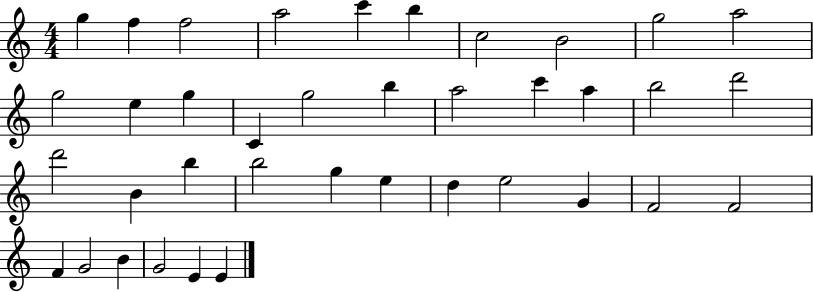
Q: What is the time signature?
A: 4/4